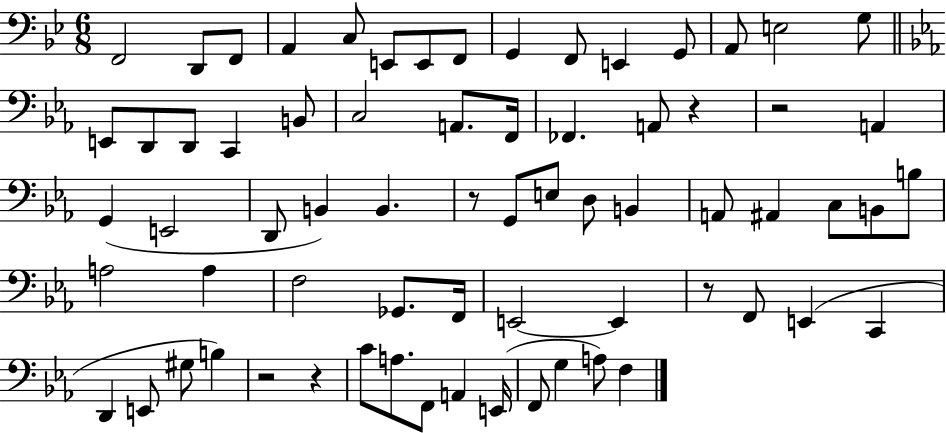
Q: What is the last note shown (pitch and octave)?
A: F3